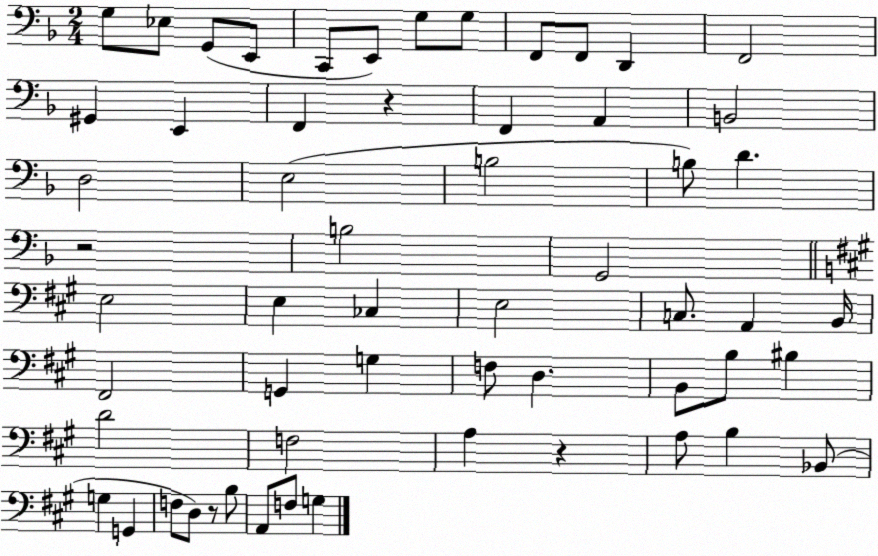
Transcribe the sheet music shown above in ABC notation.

X:1
T:
M:2/4
L:1/8
K:F clef=bass
G, _E, (G,, =E,, | C,, E,,) G, G, | F,, F,, D,,2 | F,,4 |
^G,,2 E,,2 | F,,2 z2 | F,,2 A,,2 | =B,,4 |
D,4 | (E,4 | =B,4 | =B,) D3 |
z4 | =B,4 | G,,4 ||
K:A clef=bass
E,4 | E,2 _C,2 | E,4 | =C,3/2 A,,2 B,,/2 |
F,,4 | =G,,2 =G,2 | =F, D,3 | B,, B, ^B,2 |
D4 | =F,4 | A,2 z2 | A, B,2 (_B,, |
=G,2 =G,,2 | =F, D,) z B, | A,, =F, =G,2 |]